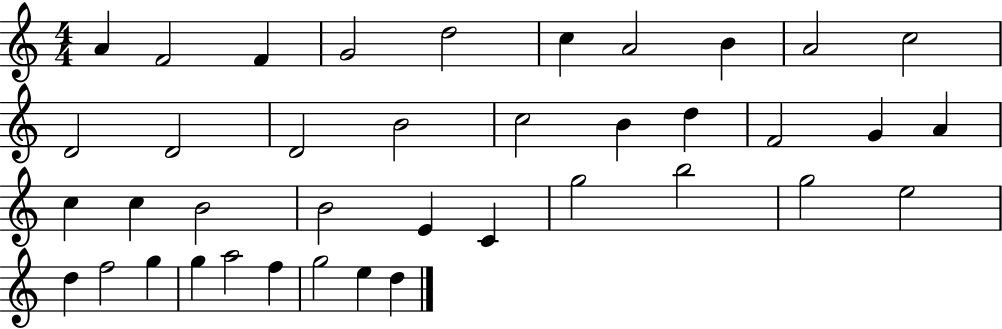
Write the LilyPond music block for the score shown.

{
  \clef treble
  \numericTimeSignature
  \time 4/4
  \key c \major
  a'4 f'2 f'4 | g'2 d''2 | c''4 a'2 b'4 | a'2 c''2 | \break d'2 d'2 | d'2 b'2 | c''2 b'4 d''4 | f'2 g'4 a'4 | \break c''4 c''4 b'2 | b'2 e'4 c'4 | g''2 b''2 | g''2 e''2 | \break d''4 f''2 g''4 | g''4 a''2 f''4 | g''2 e''4 d''4 | \bar "|."
}